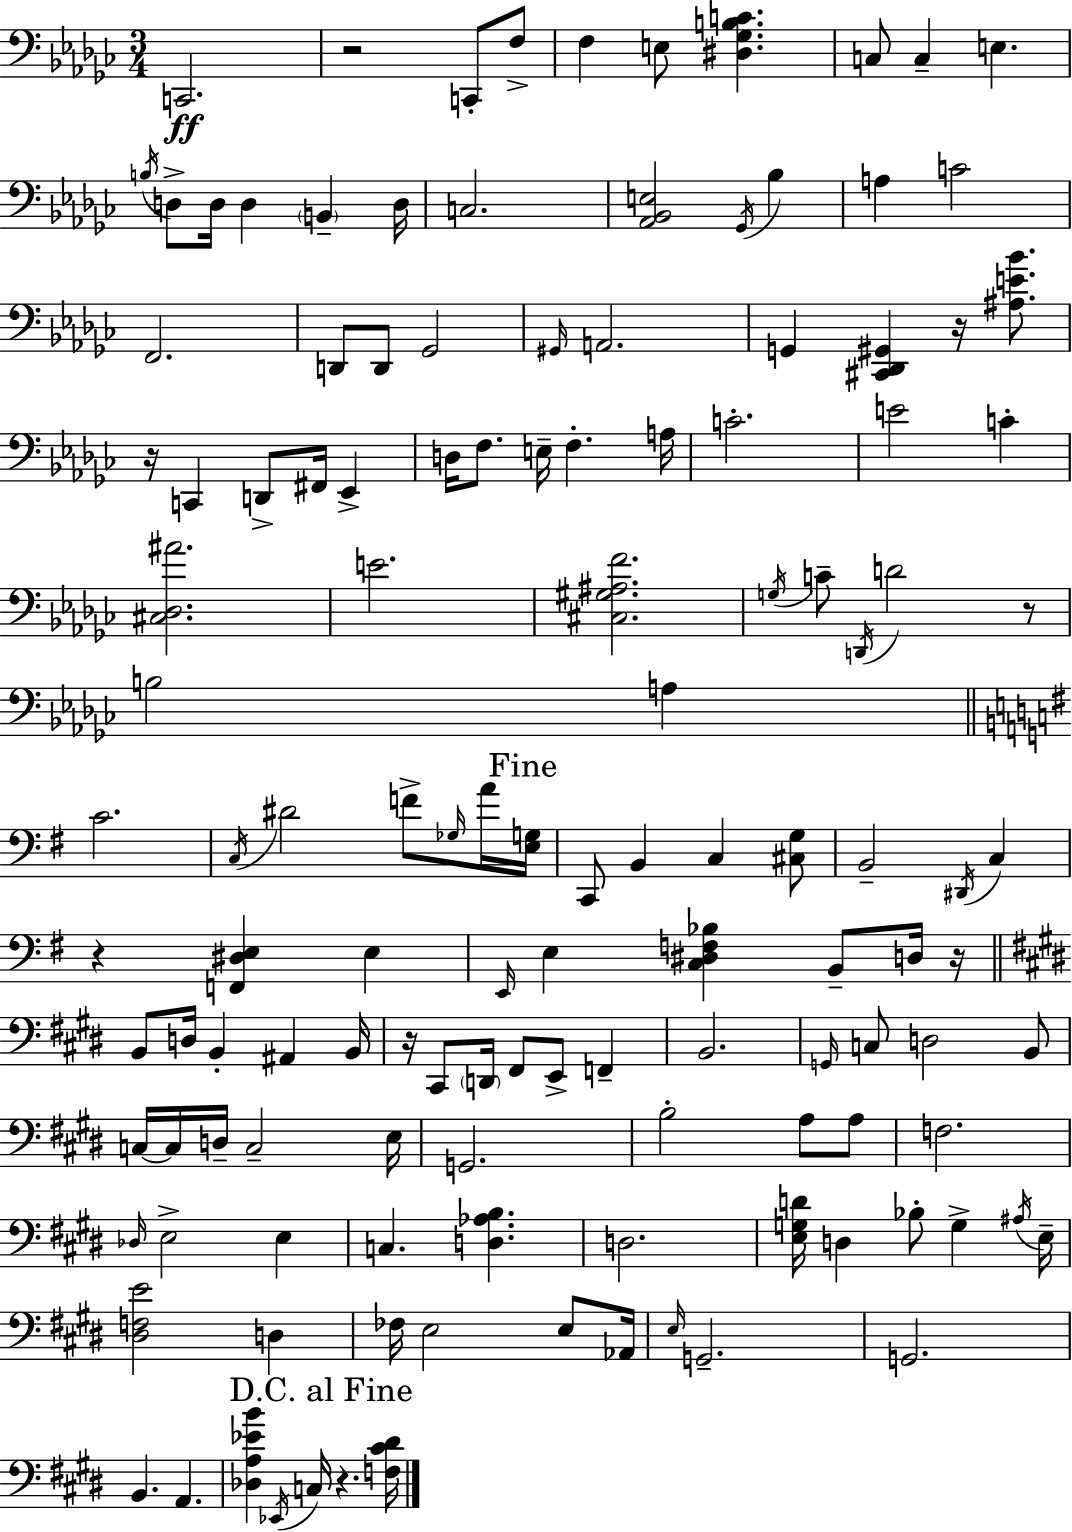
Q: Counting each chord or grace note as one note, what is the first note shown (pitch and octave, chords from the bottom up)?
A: C2